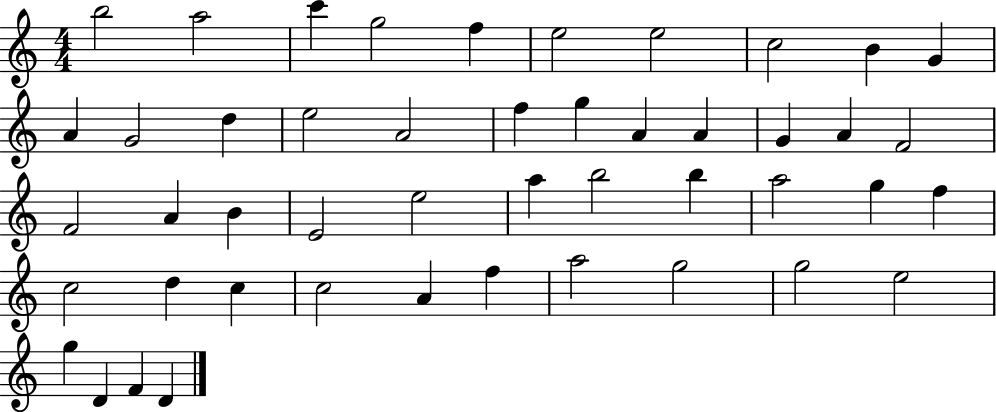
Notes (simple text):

B5/h A5/h C6/q G5/h F5/q E5/h E5/h C5/h B4/q G4/q A4/q G4/h D5/q E5/h A4/h F5/q G5/q A4/q A4/q G4/q A4/q F4/h F4/h A4/q B4/q E4/h E5/h A5/q B5/h B5/q A5/h G5/q F5/q C5/h D5/q C5/q C5/h A4/q F5/q A5/h G5/h G5/h E5/h G5/q D4/q F4/q D4/q